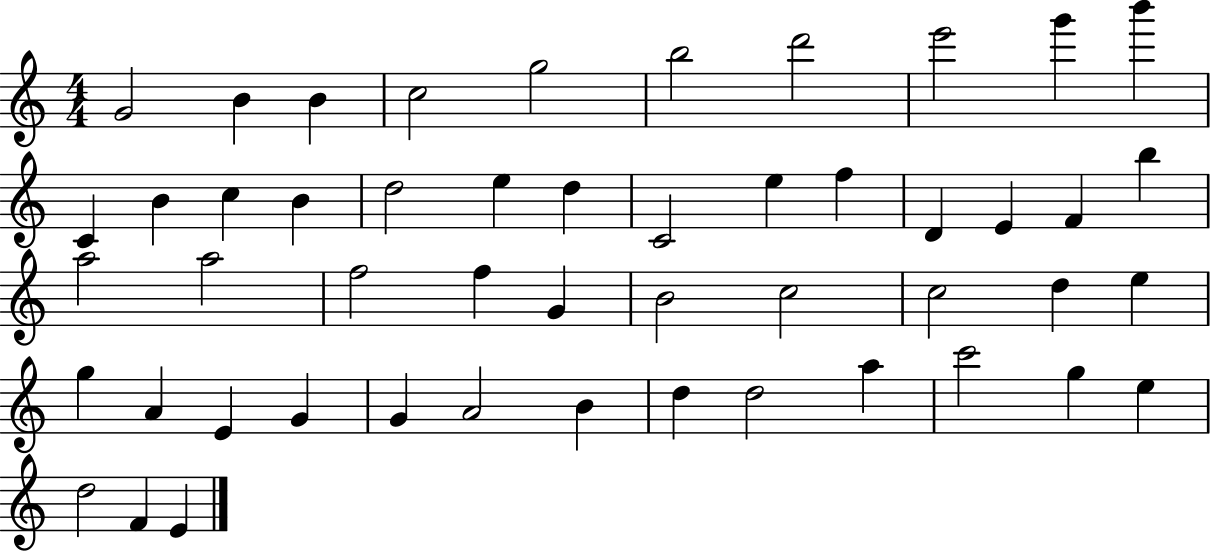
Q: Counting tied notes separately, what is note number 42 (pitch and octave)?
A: D5